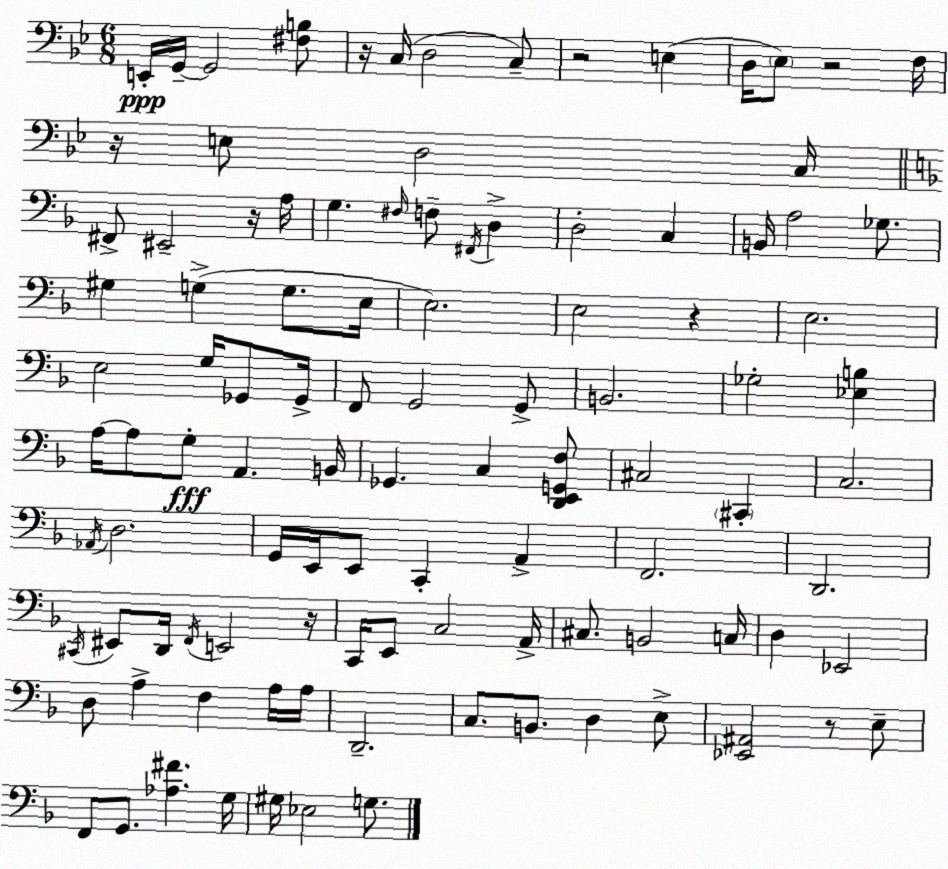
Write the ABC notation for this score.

X:1
T:
M:6/8
L:1/8
K:Gm clef=bass
!ppp!.=E,,/2 !tenuto!G,,/2- G,,4 [^F,=B,] | z/2 (C,/2 D,4 !tenuto!C,) | z4 (=E,2 | D,/2 E,) z4 F,/2 |
z/2 =E, D,4 C,/2 ||
K:F clef=bass
!accent!^F,, !tenuto!^E,,4 z/2 A,/2 | G,3 {^F,/2} !tenuto!=F, {/^F,,/2} !accent!D,2 | .D,4 C,2 | =B,,/2 A,4 _G,3/2 |
^G,2 (!accent!=G,2 =G,3/2 E,/2 | E,6) | E,4 z2 | E,6 |
E,4 G,/2 _G,, !accent!_G,,/2 | F,, G,,4 !accent!G,, | =B,,6 | ._G,4 [_E,=B,]2 |
A,/2- A, !fff!.G, A,,3 =B,,/2 | _G,,3 C,2 [D,,E,,=G,,F,] | ^C,4 .^C,,2 | C,6 |
{/_A,,/2} D,6 | G,,/2 E,,/2 E,, .C,,2 !accent!A,,2 | F,,6 | D,,6 |
{/^C,,/2} ^E,, D,,/2 {/F,,/2} =E,,4 z/2 | C,,/2 E,, C,4 !accent!A,,/2 | ^C,3/2 =B,,4 =C,/2 | D,2 _E,,4 |
D, !accent!A,2 F,2 A,/2 A,/2 | !tenuto!D,,6 | C,3/2 =B,,3/2 D,2 !accent!E, | [_E,,^A,,]4 z !tenuto!=E, |
F,, G,,3/2 [_A,^F]3 G,/2 | ^G,/2 _E,4 =G,3/2 |]